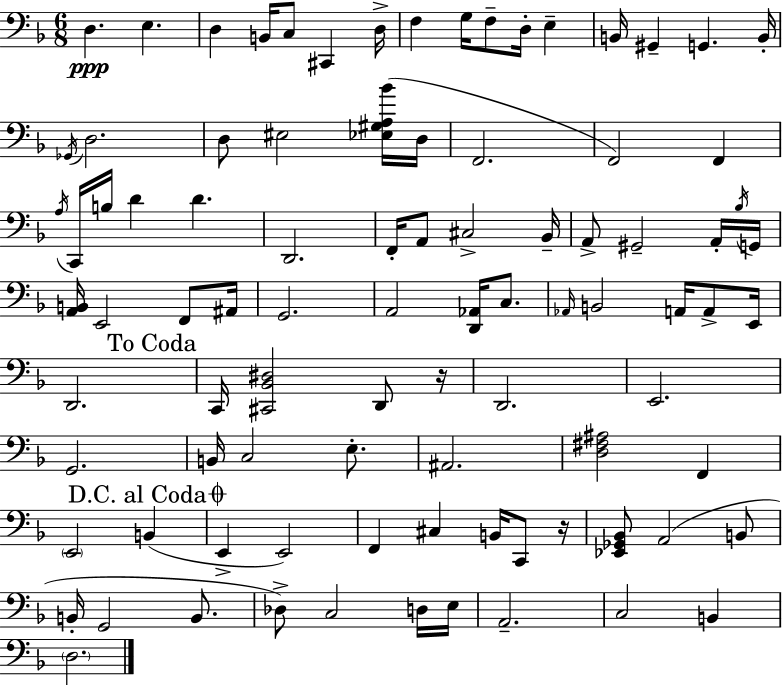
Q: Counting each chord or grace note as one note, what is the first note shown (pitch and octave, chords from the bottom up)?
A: D3